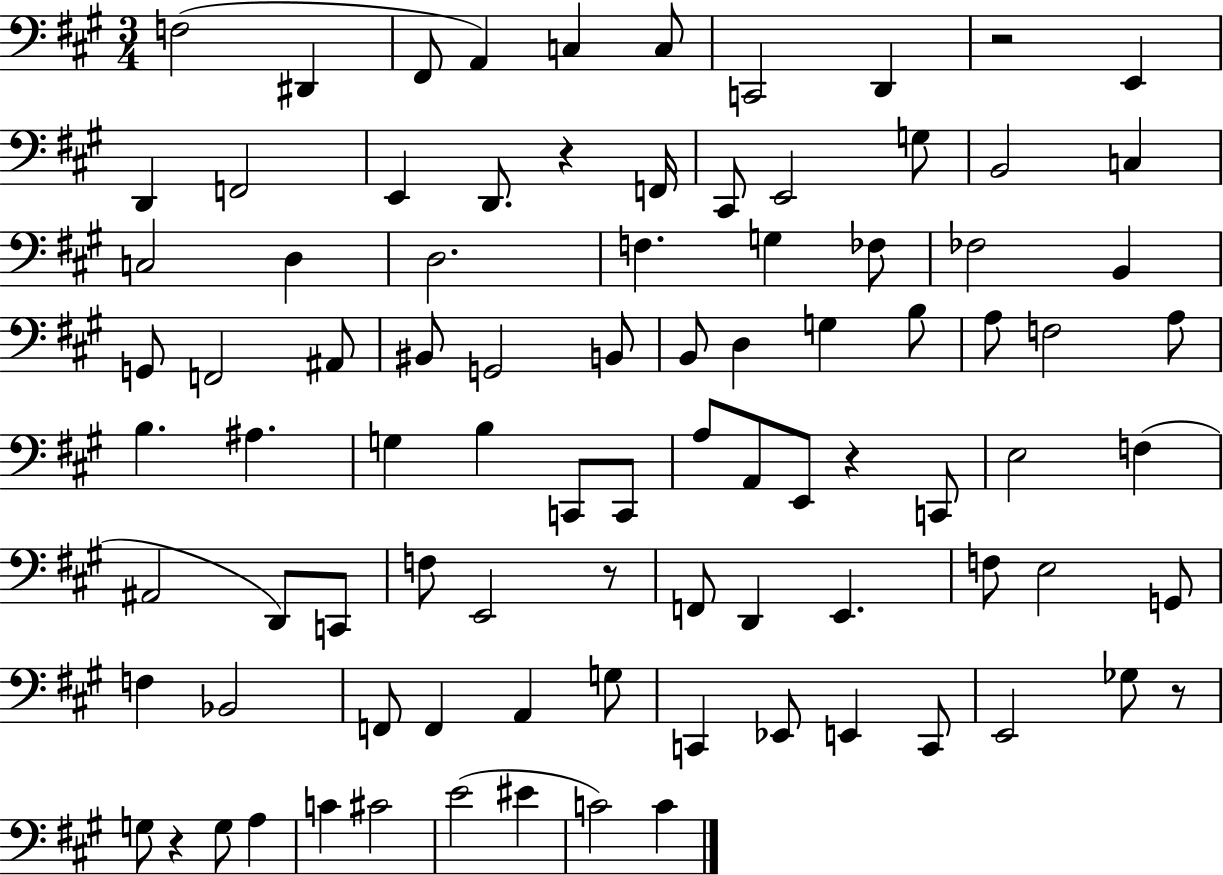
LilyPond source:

{
  \clef bass
  \numericTimeSignature
  \time 3/4
  \key a \major
  f2( dis,4 | fis,8 a,4) c4 c8 | c,2 d,4 | r2 e,4 | \break d,4 f,2 | e,4 d,8. r4 f,16 | cis,8 e,2 g8 | b,2 c4 | \break c2 d4 | d2. | f4. g4 fes8 | fes2 b,4 | \break g,8 f,2 ais,8 | bis,8 g,2 b,8 | b,8 d4 g4 b8 | a8 f2 a8 | \break b4. ais4. | g4 b4 c,8 c,8 | a8 a,8 e,8 r4 c,8 | e2 f4( | \break ais,2 d,8) c,8 | f8 e,2 r8 | f,8 d,4 e,4. | f8 e2 g,8 | \break f4 bes,2 | f,8 f,4 a,4 g8 | c,4 ees,8 e,4 c,8 | e,2 ges8 r8 | \break g8 r4 g8 a4 | c'4 cis'2 | e'2( eis'4 | c'2) c'4 | \break \bar "|."
}